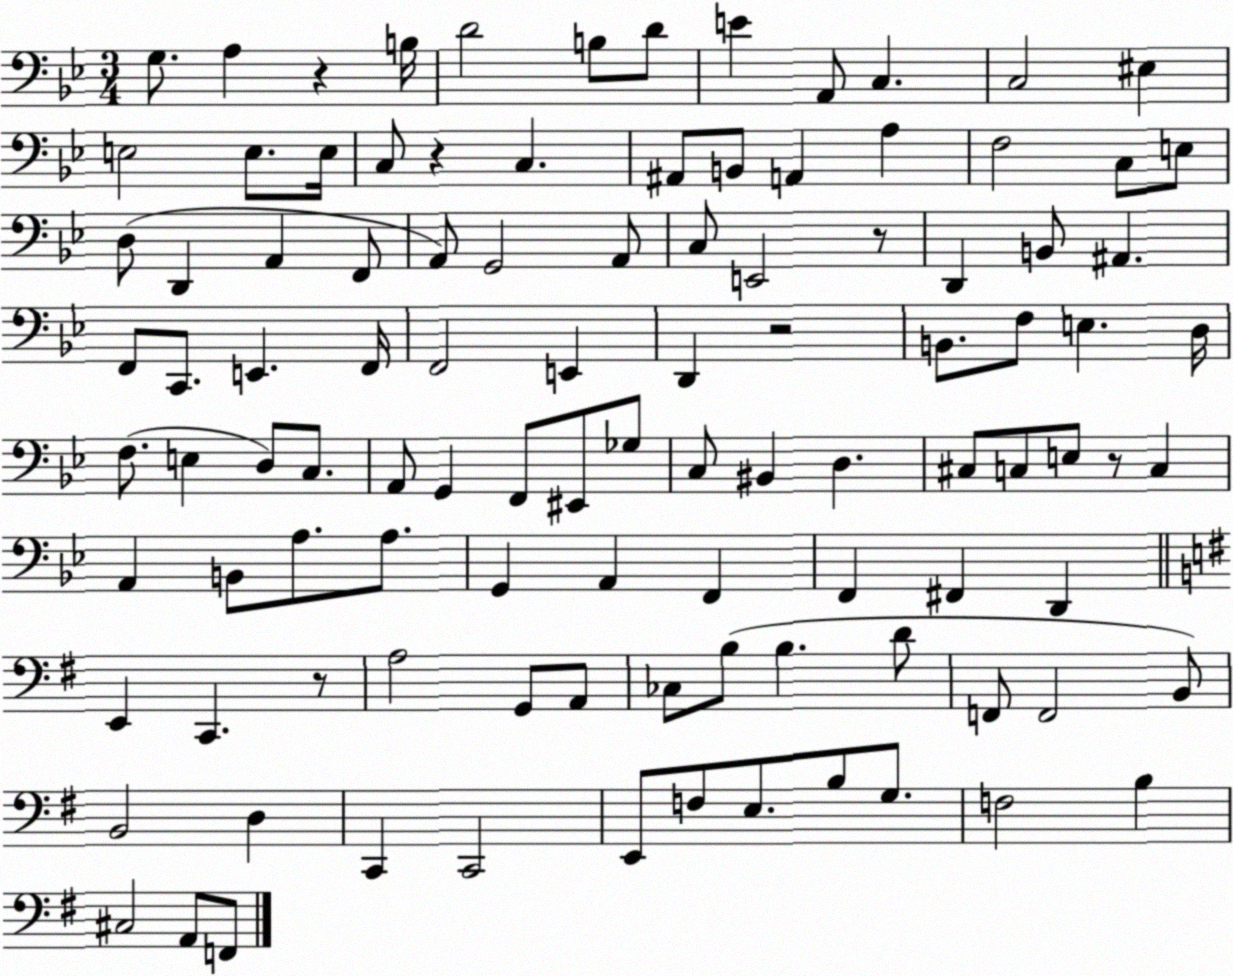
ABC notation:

X:1
T:
M:3/4
L:1/8
K:Bb clef=bass
G,3/2 A,2 z2 =B,/2 | D4 =B, D | =E2 A,, C,3 | C,4 ^E,2 |
=E,4 =E,3/2 =E,/2 | C, z2 C,3 | ^A,, =B,, =A,,2 =A,2 | F,4 C, =E, |
(D, D,,2 A,,2 F,, | A,,) G,,4 A,, | C, =E,,4 z | D,,2 =B,, ^A,,3 |
F,, C,,3/2 =E,,3 F,,/2 | F,,4 =E,,2 | D,,2 z4 | =B,,3/2 F, =E,3 D,/2 |
(F,3/2 =E,2 D,) C,3/2 | A,, G,,2 F,, ^E,, _G, | C, ^B,,2 D,3 | ^C, =C, =E, z =C,2 |
A,,2 =B,, A,3/2 A,3/2 | G,,2 A,,2 F,,2 | F,,2 ^F,,2 D,,2 ||
K:Em clef=bass
E,,2 C,,3 z | A,4 G,, A,, | _C, (B, B,3 D | =F,, =F,,4 B,,) |
B,,4 D,2 | C,,2 C,,4 | E,, =F, E,3/2 B, G,3/2 | =F,4 B,2 |
^C,4 A,, =F,, |]